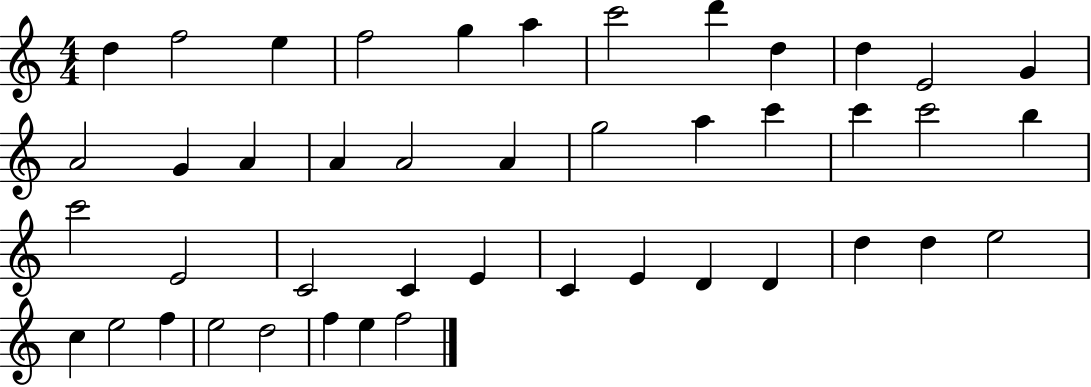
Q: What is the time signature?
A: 4/4